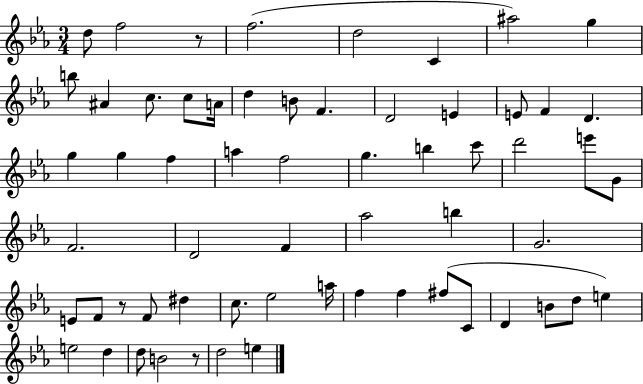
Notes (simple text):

D5/e F5/h R/e F5/h. D5/h C4/q A#5/h G5/q B5/e A#4/q C5/e. C5/e A4/s D5/q B4/e F4/q. D4/h E4/q E4/e F4/q D4/q. G5/q G5/q F5/q A5/q F5/h G5/q. B5/q C6/e D6/h E6/e G4/e F4/h. D4/h F4/q Ab5/h B5/q G4/h. E4/e F4/e R/e F4/e D#5/q C5/e. Eb5/h A5/s F5/q F5/q F#5/e C4/e D4/q B4/e D5/e E5/q E5/h D5/q D5/e B4/h R/e D5/h E5/q